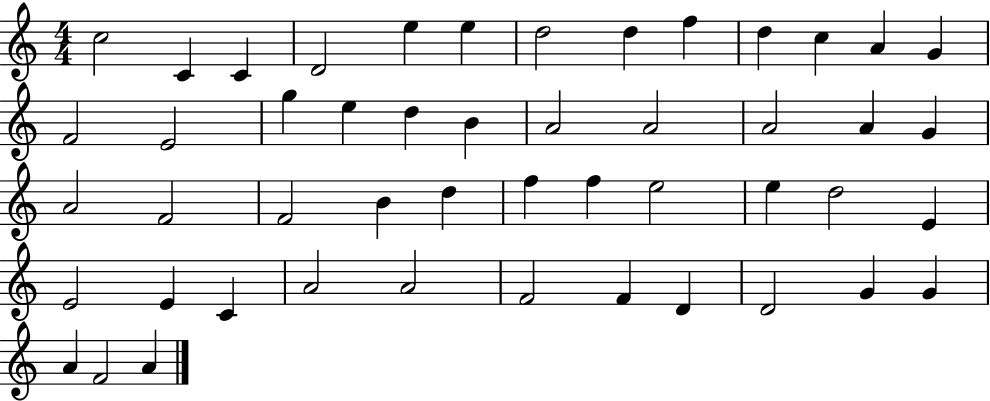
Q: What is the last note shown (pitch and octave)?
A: A4